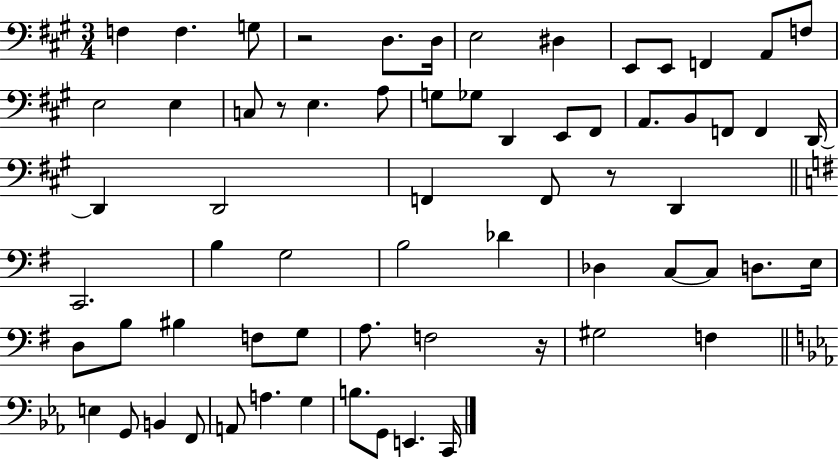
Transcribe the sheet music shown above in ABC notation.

X:1
T:
M:3/4
L:1/8
K:A clef=bass
=F,2 =F,3 =G, | z4 D,3/2 D,/2 | E,4 ^D,2 | E,, E,, =F,,2 A,, =F, |
E,4 E,2 | =C, z E,3 A, | =G, _G, D,,2 E,, F,, | A,,3/2 B,, =F,, =F,,2 D,,/2- |
D,,2 D,,4 | =F,,2 =F,, z D,,2 ||
K:G clef=bass
C,,6 | B,2 G,4 | B,4 _D2 | _D,2 C,- C, =D,3/2 E,/2 |
D, B, ^B,2 =F, G, | A,3/2 =F,4 z/2 | ^G,4 =F,2 ||
K:Cm clef=bass
=E,2 G,, =B,,2 F,, | =A,, =A,3 G,2 | =B,3/2 G,, =E,,3 C,,/2 |]